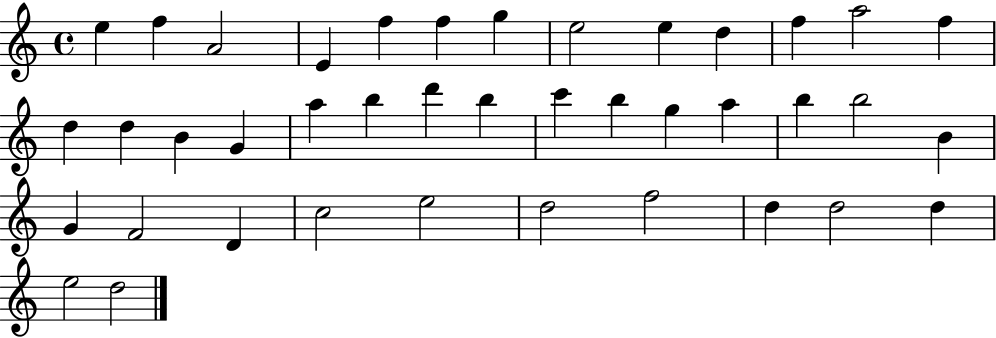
E5/q F5/q A4/h E4/q F5/q F5/q G5/q E5/h E5/q D5/q F5/q A5/h F5/q D5/q D5/q B4/q G4/q A5/q B5/q D6/q B5/q C6/q B5/q G5/q A5/q B5/q B5/h B4/q G4/q F4/h D4/q C5/h E5/h D5/h F5/h D5/q D5/h D5/q E5/h D5/h